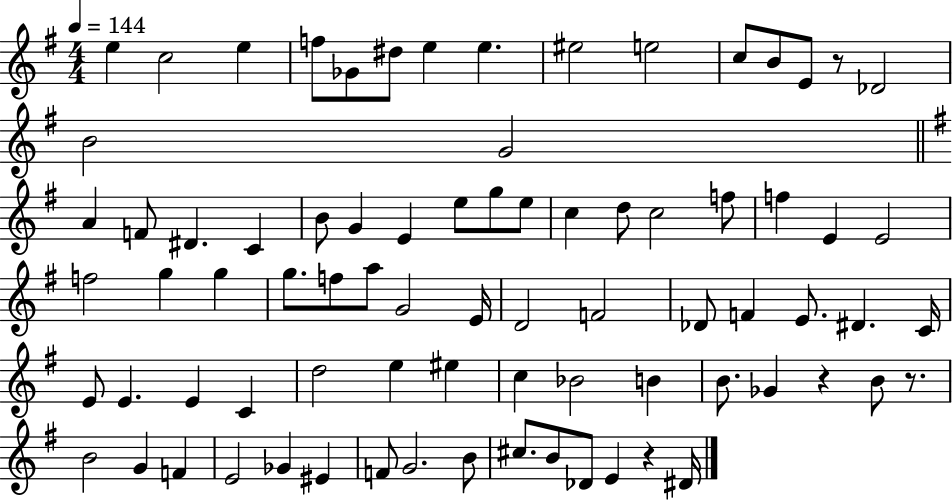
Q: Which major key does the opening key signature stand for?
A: G major